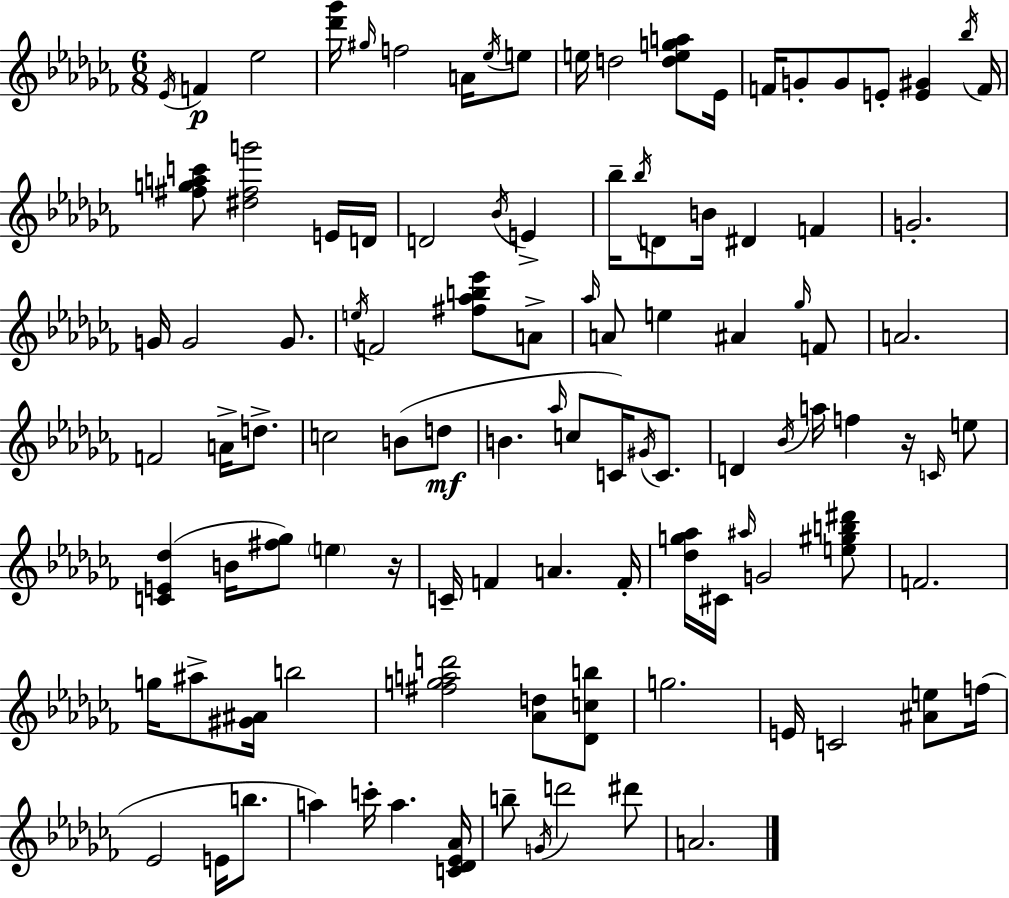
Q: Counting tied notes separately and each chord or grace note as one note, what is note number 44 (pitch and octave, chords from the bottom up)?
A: E5